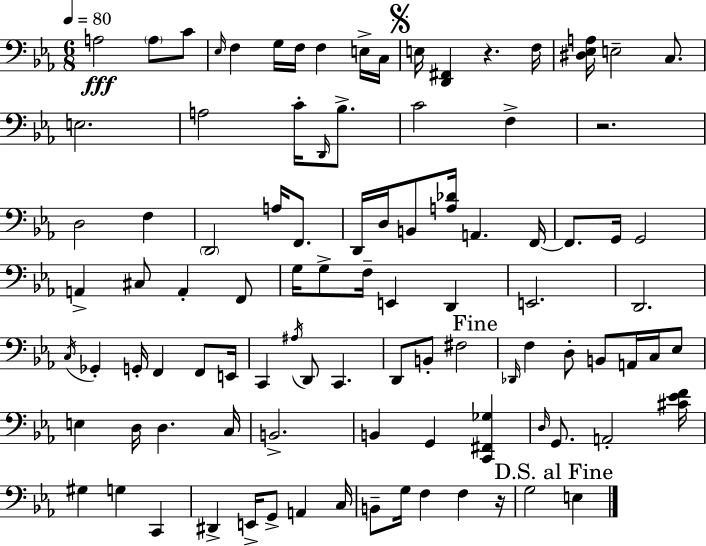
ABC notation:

X:1
T:
M:6/8
L:1/8
Q:1/4=80
K:Cm clef=bass
!fff!=A,4 =A, C | {E,/2} F,2 G,/2 F,/2 F,2 !accent!=E,/2 C,/2 !segno!| =E,/2 [D,,^F,,]2 z3 =F,/2 | [^D,E,=A,]/2 !tenuto!=E,4 C,3/2 |
=E,6 | =A,4 .C/2 {D,,/2} !accent!B,3/2 | C4 !accent!F,2 | z6 |
D,4 F,2 | D,,4 =A,/2 F,,3/2 | D,,/2 D,/2 =B,, [=A,_D]/2 =A,,3 F,,/2- | F,,3/2 G,,/2 G,,4 |
!accent!=A,,2 ^C, .=A,,2 F,, | G,/2 !accent!G, !tenuto!F,/2 =E,,2 D,,2 | =E,,6 | D,,6 |
{/C,/2} ._G,,2 .=G,,/2 F,,2 F,, =E,,/2 | C,,2 {/^A,/2} D,, C,,3 | D,, .=B,, ^F,4 "^Fine"| {_D,,/2} F,2 .=D, =B,, =A,,/2 C,/2 E, |
=E,2 D,/2 D,3 C,/2 | !accent!=B,,6 | =B,,2 G,,2 [C,,^F,,_G,]2 | {D,/2} G,,3/2 .=A,,4 [^CEF]/2 |
^G,2 =G,2 C,,2 | !accent!^D,,2 !accent!=E,,/2 !accent!G,, =A,,2 C,/2 | !tenuto!=B,, G,/2 F,2 F,2 z/2 | G,4 =E,2 "^D.S. al Fine"|]